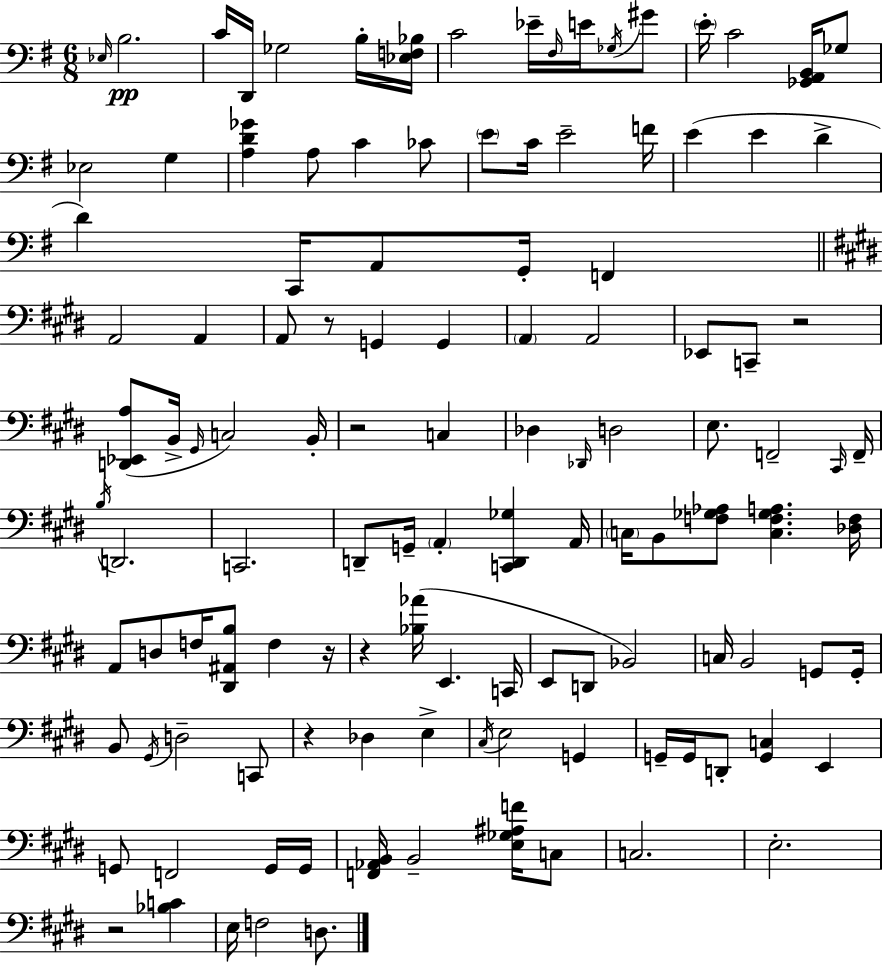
{Eb3/s} B3/h. C4/s D2/s Gb3/h B3/s [Eb3,F3,Bb3]/s C4/h Eb4/s {F#3/s} E4/s {Gb3/s} G#4/e E4/s C4/h [Gb2,A2,B2]/s Gb3/e Eb3/h G3/q [A3,D4,Gb4]/q A3/e C4/q Cb4/e E4/e C4/s E4/h F4/s E4/q E4/q D4/q D4/q C2/s A2/e G2/s F2/q A2/h A2/q A2/e R/e G2/q G2/q A2/q A2/h Eb2/e C2/e R/h [D2,Eb2,A3]/e B2/s {G#2/s} C3/h B2/s R/h C3/q Db3/q {Db2/s} D3/h E3/e. F2/h {C#2/s} F2/s {B3/s} D2/h. C2/h. D2/e G2/s A2/q [C2,D2,Gb3]/q A2/s C3/s B2/e [F3,Gb3,Ab3]/e [C3,F3,Gb3,A3]/q. [Db3,F3]/s A2/e D3/e F3/s [D#2,A#2,B3]/e F3/q R/s R/q [Bb3,Ab4]/s E2/q. C2/s E2/e D2/e Bb2/h C3/s B2/h G2/e G2/s B2/e {G#2/s} D3/h C2/e R/q Db3/q E3/q {C#3/s} E3/h G2/q G2/s G2/s D2/e [G2,C3]/q E2/q G2/e F2/h G2/s G2/s [F2,Ab2,B2]/s B2/h [E3,Gb3,A#3,F4]/s C3/e C3/h. E3/h. R/h [Bb3,C4]/q E3/s F3/h D3/e.